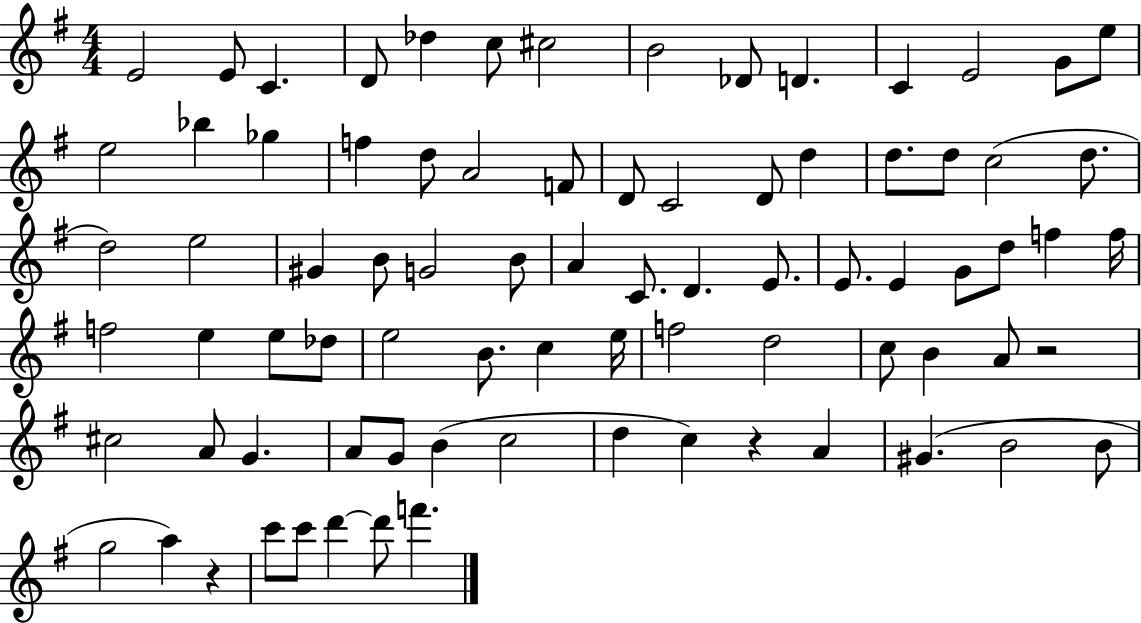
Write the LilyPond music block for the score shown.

{
  \clef treble
  \numericTimeSignature
  \time 4/4
  \key g \major
  e'2 e'8 c'4. | d'8 des''4 c''8 cis''2 | b'2 des'8 d'4. | c'4 e'2 g'8 e''8 | \break e''2 bes''4 ges''4 | f''4 d''8 a'2 f'8 | d'8 c'2 d'8 d''4 | d''8. d''8 c''2( d''8. | \break d''2) e''2 | gis'4 b'8 g'2 b'8 | a'4 c'8. d'4. e'8. | e'8. e'4 g'8 d''8 f''4 f''16 | \break f''2 e''4 e''8 des''8 | e''2 b'8. c''4 e''16 | f''2 d''2 | c''8 b'4 a'8 r2 | \break cis''2 a'8 g'4. | a'8 g'8 b'4( c''2 | d''4 c''4) r4 a'4 | gis'4.( b'2 b'8 | \break g''2 a''4) r4 | c'''8 c'''8 d'''4~ d'''8 f'''4. | \bar "|."
}